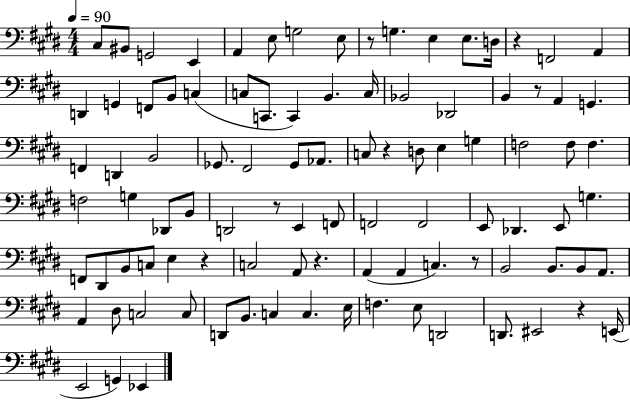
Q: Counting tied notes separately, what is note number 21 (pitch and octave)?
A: C2